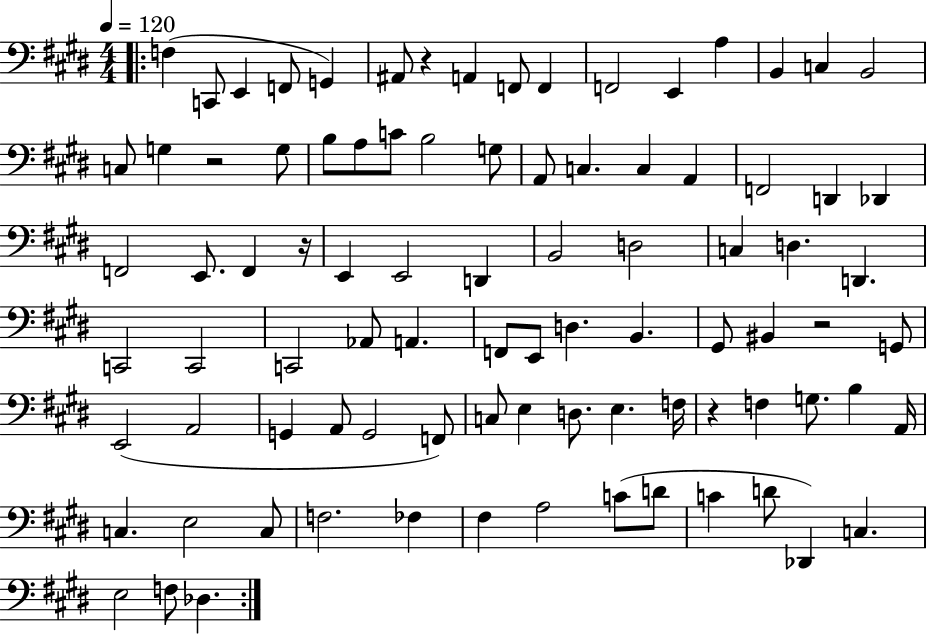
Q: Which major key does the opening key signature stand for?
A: E major